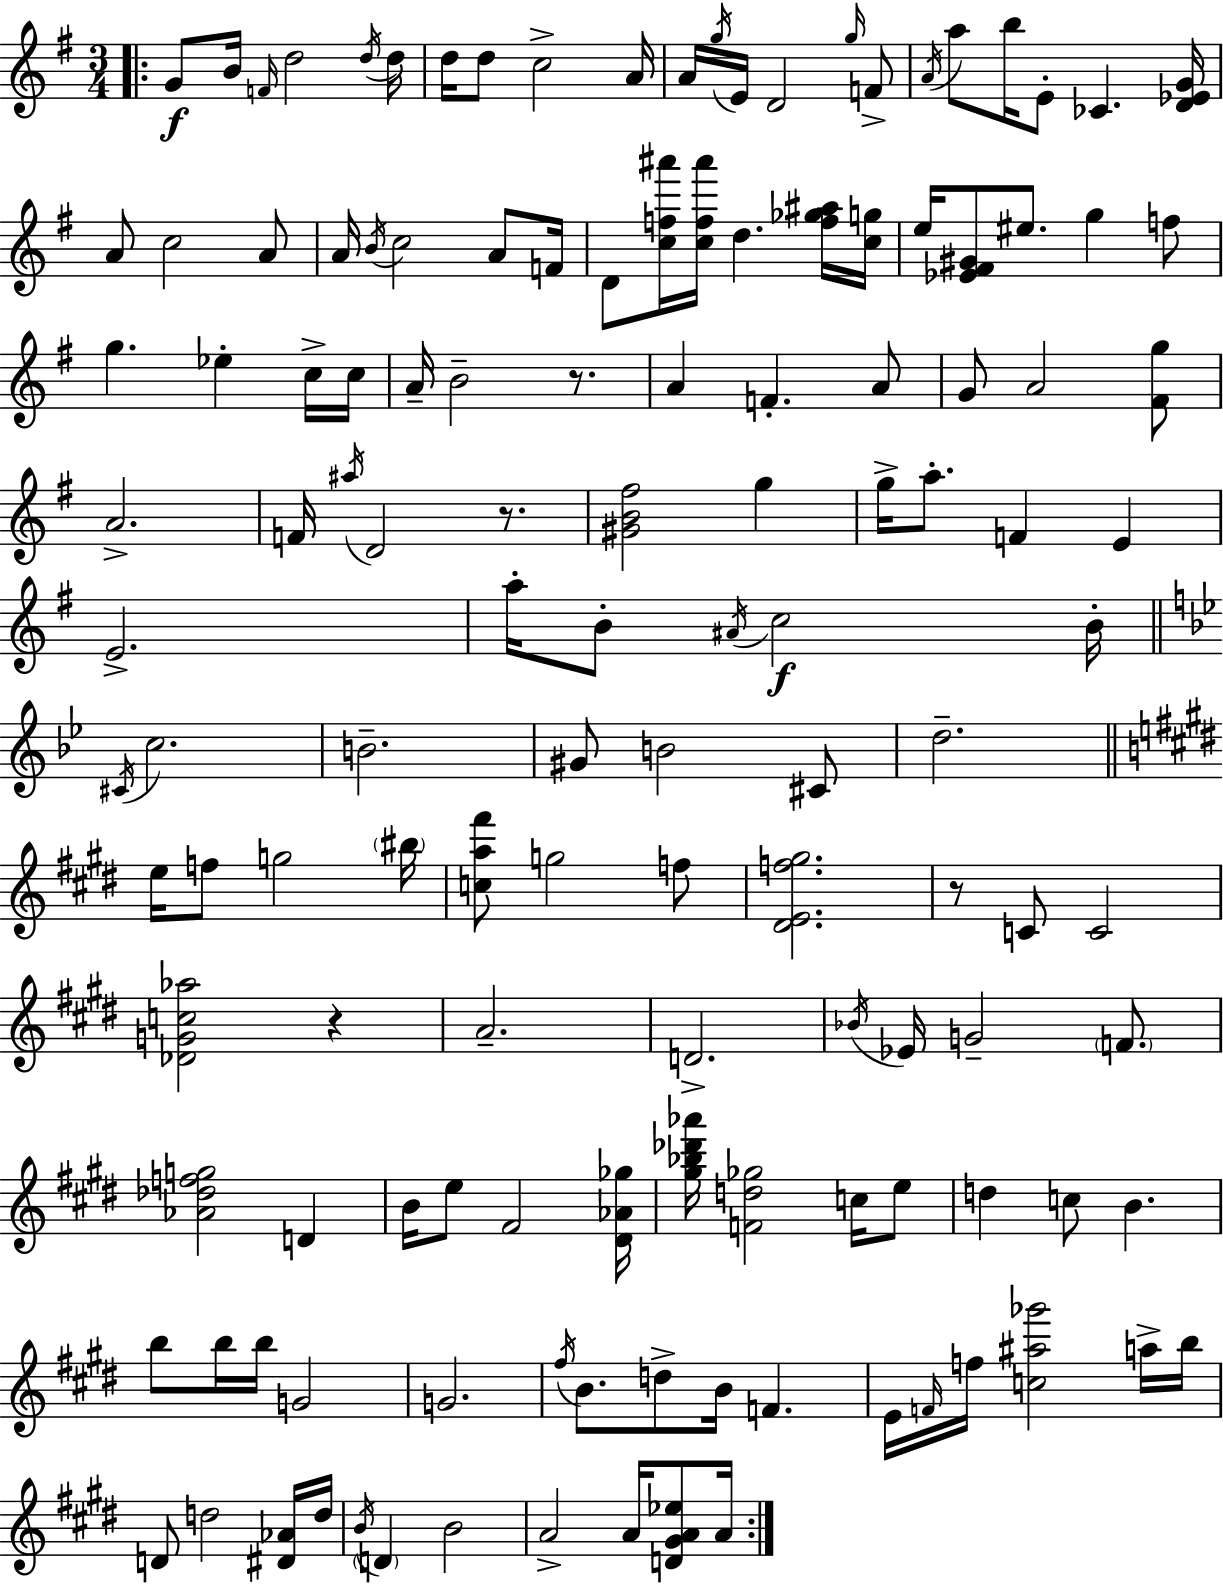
G4/e B4/s {F4/s} D5/h {D5/s} D5/s D5/s D5/e C5/h A4/s A4/s {G5/s} E4/s D4/h {G5/s} F4/e {A4/s} A5/e B5/s E4/e Cb4/q. [D4,Eb4,G4]/s A4/e C5/h A4/e A4/s {B4/s} C5/h A4/e F4/s D4/e [C5,F5,A#6]/s [C5,F5,A#6]/s D5/q. [F5,Gb5,A#5]/s [C5,G5]/s E5/s [Eb4,F#4,G#4]/e E#5/e. G5/q F5/e G5/q. Eb5/q C5/s C5/s A4/s B4/h R/e. A4/q F4/q. A4/e G4/e A4/h [F#4,G5]/e A4/h. F4/s {A#5/s} D4/h R/e. [G#4,B4,F#5]/h G5/q G5/s A5/e. F4/q E4/q E4/h. A5/s B4/e {A#4/s} C5/h B4/s {C#4/s} C5/h. B4/h. G#4/e B4/h C#4/e D5/h. E5/s F5/e G5/h B#5/s [C5,A5,F#6]/e G5/h F5/e [D#4,E4,F5,G#5]/h. R/e C4/e C4/h [Db4,G4,C5,Ab5]/h R/q A4/h. D4/h. {Bb4/s} Eb4/s G4/h F4/e. [Ab4,Db5,F5,G5]/h D4/q B4/s E5/e F#4/h [D#4,Ab4,Gb5]/s [G#5,Bb5,Db6,Ab6]/s [F4,D5,Gb5]/h C5/s E5/e D5/q C5/e B4/q. B5/e B5/s B5/s G4/h G4/h. {F#5/s} B4/e. D5/e B4/s F4/q. E4/s {F4/s} F5/s [C5,A#5,Gb6]/h A5/s B5/s D4/e D5/h [D#4,Ab4]/s D5/s {B4/s} D4/q B4/h A4/h A4/s [D4,G#4,A4,Eb5]/e A4/s